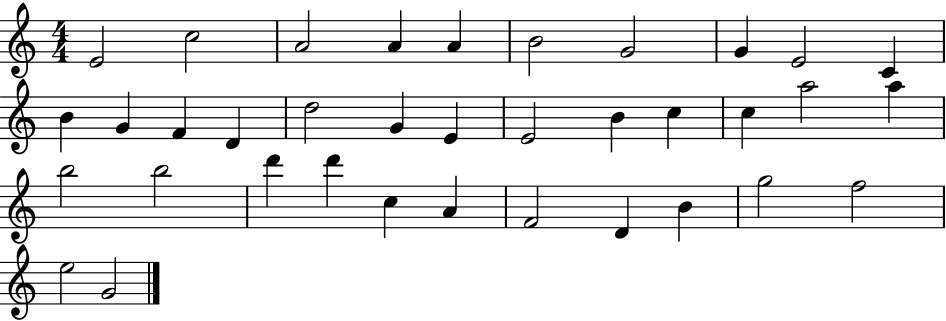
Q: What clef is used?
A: treble